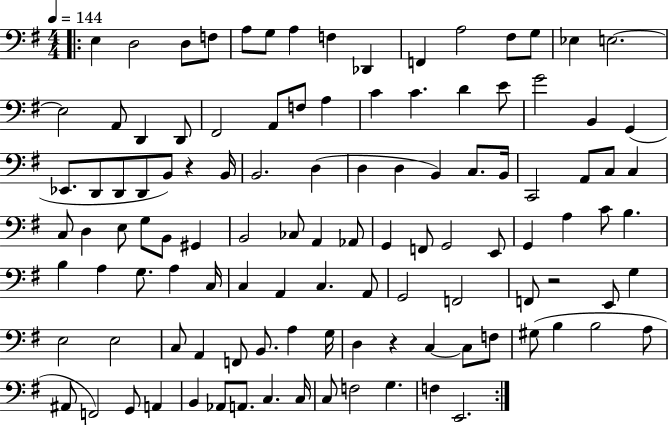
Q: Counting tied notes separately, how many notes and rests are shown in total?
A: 112